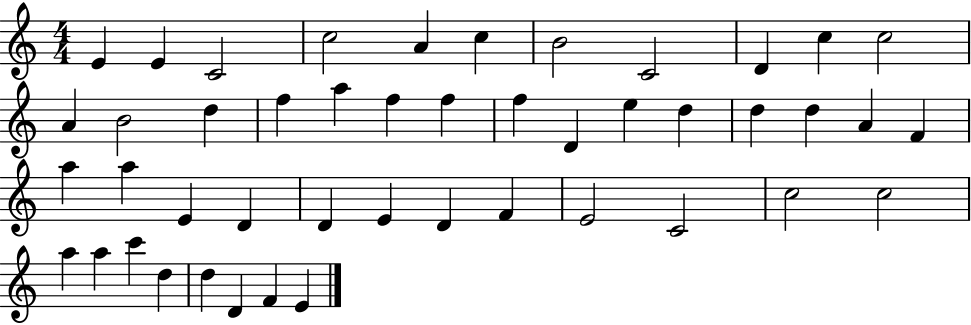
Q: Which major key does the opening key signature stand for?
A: C major